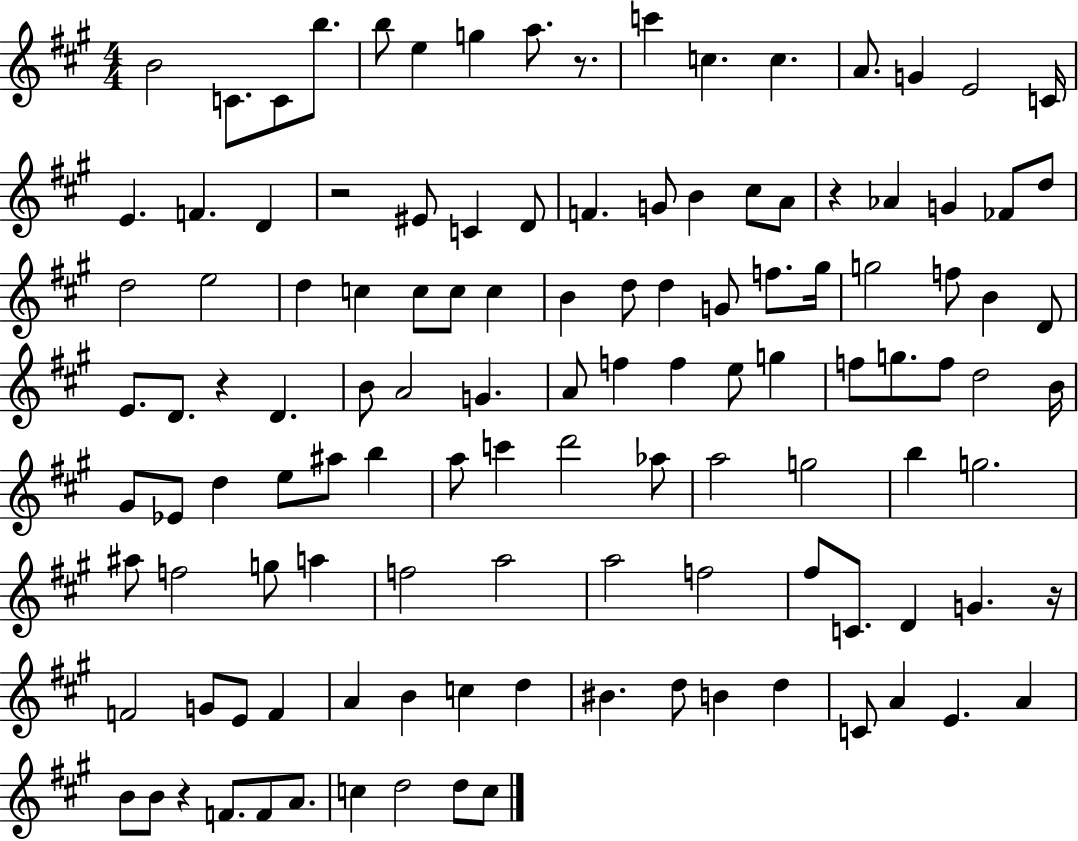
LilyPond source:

{
  \clef treble
  \numericTimeSignature
  \time 4/4
  \key a \major
  b'2 c'8. c'8 b''8. | b''8 e''4 g''4 a''8. r8. | c'''4 c''4. c''4. | a'8. g'4 e'2 c'16 | \break e'4. f'4. d'4 | r2 eis'8 c'4 d'8 | f'4. g'8 b'4 cis''8 a'8 | r4 aes'4 g'4 fes'8 d''8 | \break d''2 e''2 | d''4 c''4 c''8 c''8 c''4 | b'4 d''8 d''4 g'8 f''8. gis''16 | g''2 f''8 b'4 d'8 | \break e'8. d'8. r4 d'4. | b'8 a'2 g'4. | a'8 f''4 f''4 e''8 g''4 | f''8 g''8. f''8 d''2 b'16 | \break gis'8 ees'8 d''4 e''8 ais''8 b''4 | a''8 c'''4 d'''2 aes''8 | a''2 g''2 | b''4 g''2. | \break ais''8 f''2 g''8 a''4 | f''2 a''2 | a''2 f''2 | fis''8 c'8. d'4 g'4. r16 | \break f'2 g'8 e'8 f'4 | a'4 b'4 c''4 d''4 | bis'4. d''8 b'4 d''4 | c'8 a'4 e'4. a'4 | \break b'8 b'8 r4 f'8. f'8 a'8. | c''4 d''2 d''8 c''8 | \bar "|."
}